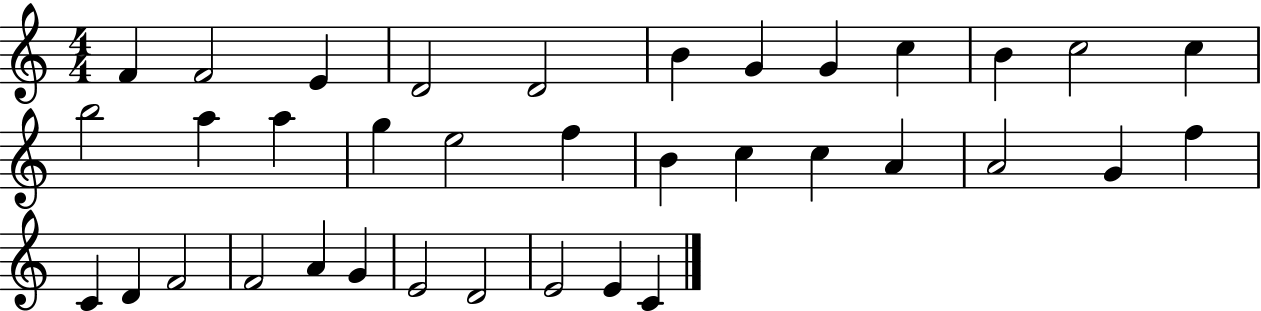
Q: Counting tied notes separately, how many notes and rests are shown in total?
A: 36